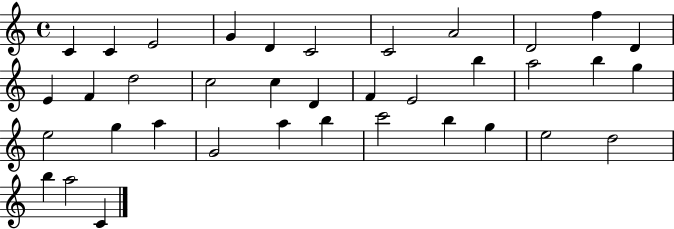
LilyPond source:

{
  \clef treble
  \time 4/4
  \defaultTimeSignature
  \key c \major
  c'4 c'4 e'2 | g'4 d'4 c'2 | c'2 a'2 | d'2 f''4 d'4 | \break e'4 f'4 d''2 | c''2 c''4 d'4 | f'4 e'2 b''4 | a''2 b''4 g''4 | \break e''2 g''4 a''4 | g'2 a''4 b''4 | c'''2 b''4 g''4 | e''2 d''2 | \break b''4 a''2 c'4 | \bar "|."
}